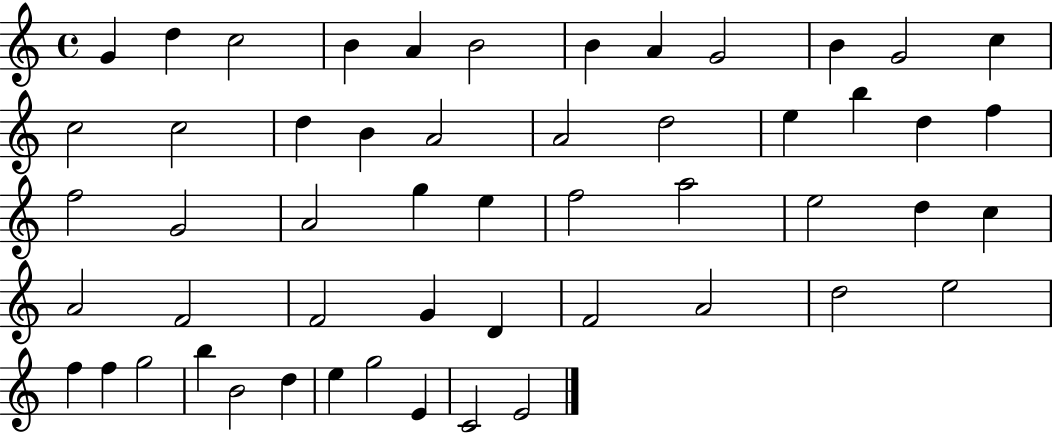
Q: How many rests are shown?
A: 0